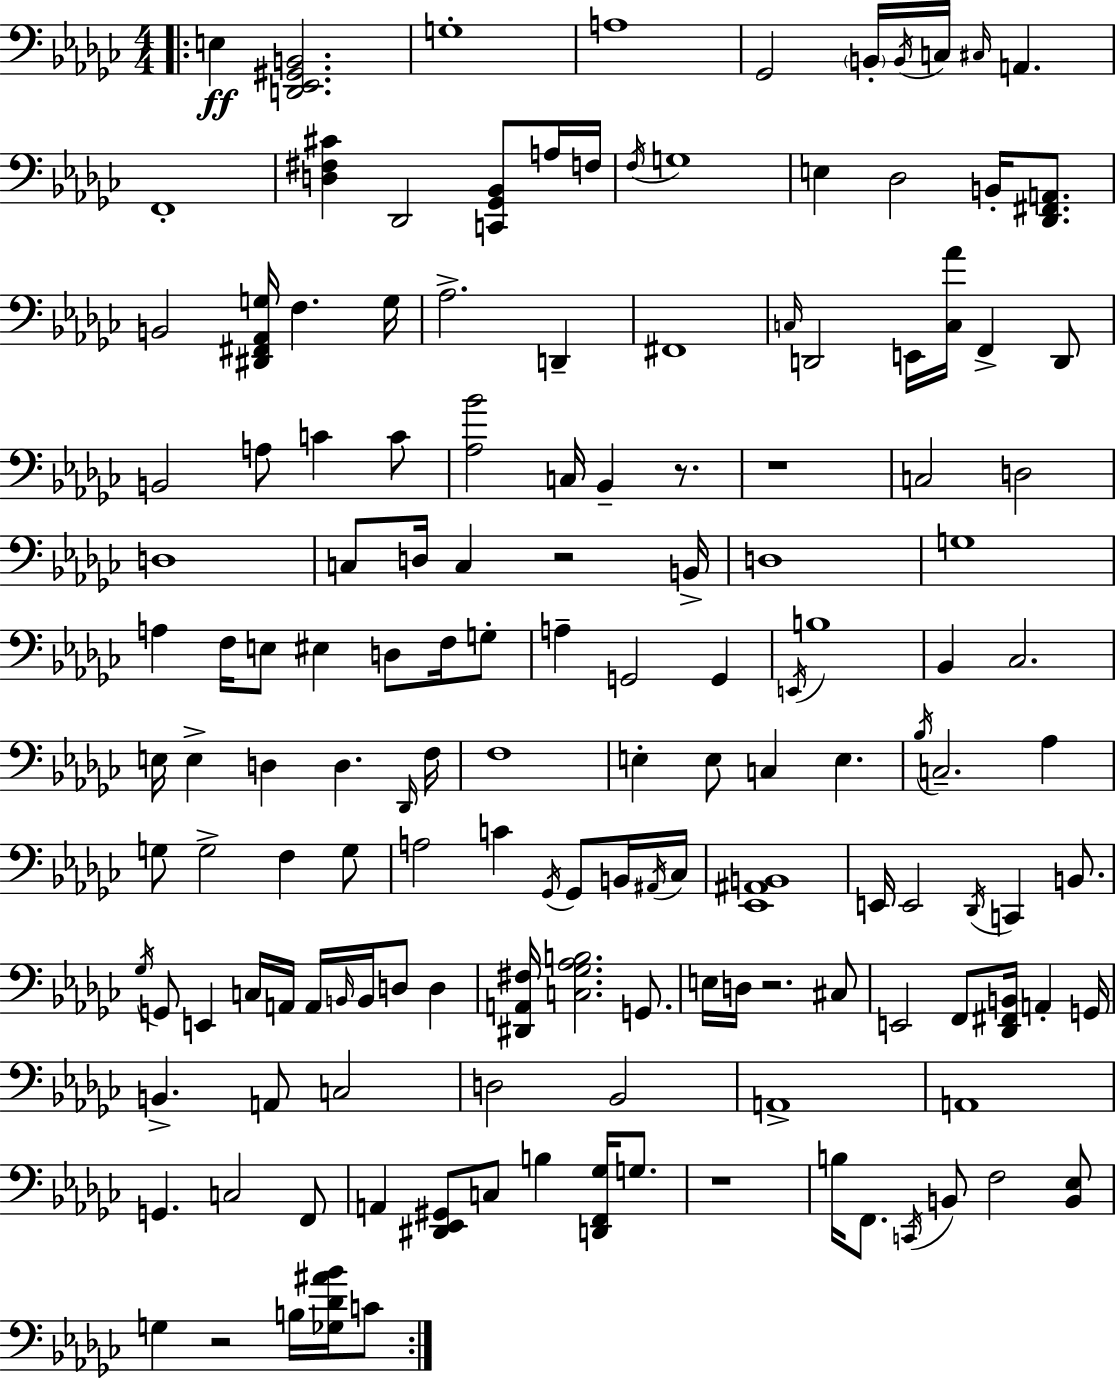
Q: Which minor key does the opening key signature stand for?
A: Eb minor